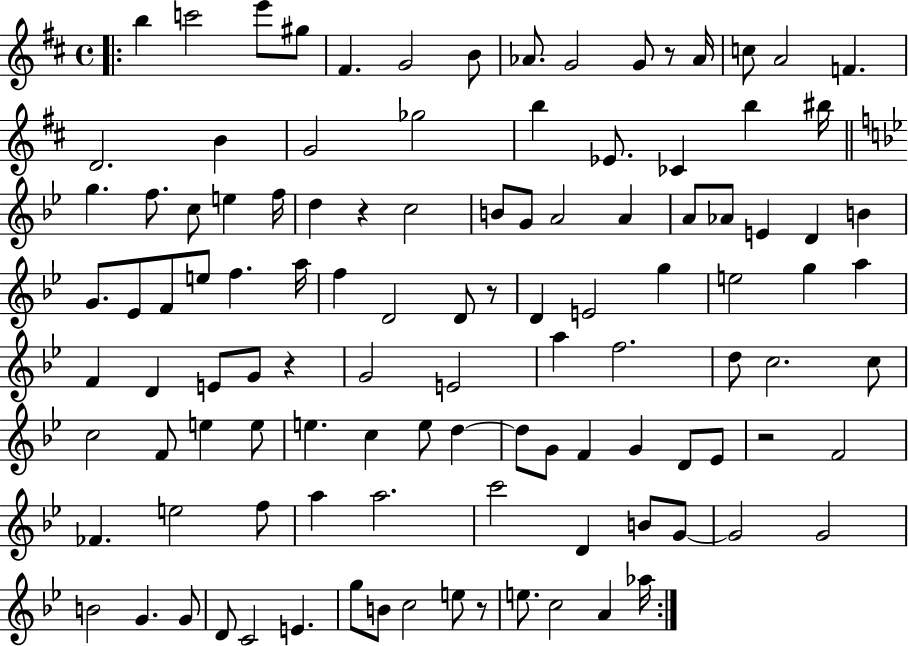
{
  \clef treble
  \time 4/4
  \defaultTimeSignature
  \key d \major
  \repeat volta 2 { \bar ".|:" b''4 c'''2 e'''8 gis''8 | fis'4. g'2 b'8 | aes'8. g'2 g'8 r8 aes'16 | c''8 a'2 f'4. | \break d'2. b'4 | g'2 ges''2 | b''4 ees'8. ces'4 b''4 bis''16 | \bar "||" \break \key bes \major g''4. f''8. c''8 e''4 f''16 | d''4 r4 c''2 | b'8 g'8 a'2 a'4 | a'8 aes'8 e'4 d'4 b'4 | \break g'8. ees'8 f'8 e''8 f''4. a''16 | f''4 d'2 d'8 r8 | d'4 e'2 g''4 | e''2 g''4 a''4 | \break f'4 d'4 e'8 g'8 r4 | g'2 e'2 | a''4 f''2. | d''8 c''2. c''8 | \break c''2 f'8 e''4 e''8 | e''4. c''4 e''8 d''4~ | d''8 g'8 f'4 g'4 d'8 ees'8 | r2 f'2 | \break fes'4. e''2 f''8 | a''4 a''2. | c'''2 d'4 b'8 g'8~ | g'2 g'2 | \break b'2 g'4. g'8 | d'8 c'2 e'4. | g''8 b'8 c''2 e''8 r8 | e''8. c''2 a'4 aes''16 | \break }
}